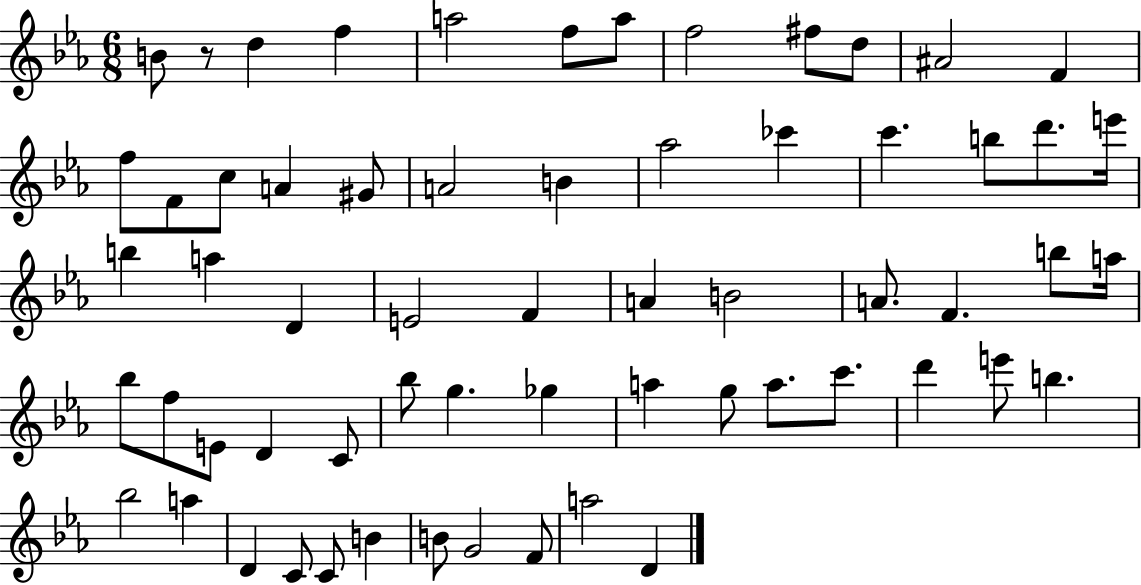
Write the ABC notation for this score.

X:1
T:
M:6/8
L:1/8
K:Eb
=B z d2 f2 | =a4 f =a | f4 ^f d | ^A4 F2 |
f F c =A2 ^G | =A4 =B2 | a4 _c'2 | c'3 =b d'3/2 =e'/2 |
=b2 =a2 D2 | =E4 F2 | =A2 =B4 | =A3/2 F3 =b =a/2 |
b f =E D2 C | b g3 _g2 | =a2 g =a3/2 c'3/2 | d'2 =e' =b3 |
b4 =a2 | D2 C C =B2 | =B G4 F | =a4 D2 |]